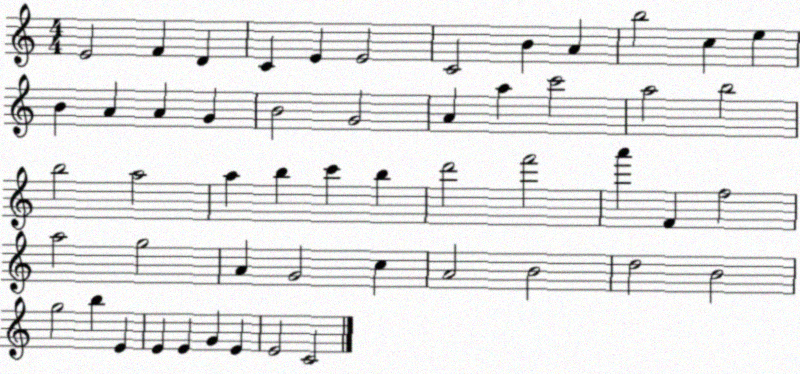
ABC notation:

X:1
T:
M:4/4
L:1/8
K:C
E4 F2 D2 | C2 E2 E4 | C4 B2 A2 | b4 c2 e2 |
B2 A2 A2 G2 | B4 G4 | A2 a2 c'4 | a4 b4 |
b4 a4 | a2 b2 c'2 b2 | d'4 f'4 | a'2 F2 f4 |
a4 g4 | A2 G4 c2 | A4 B4 | d4 B4 |
g4 b2 E2 | E2 E2 G2 E2 | E4 C4 |]